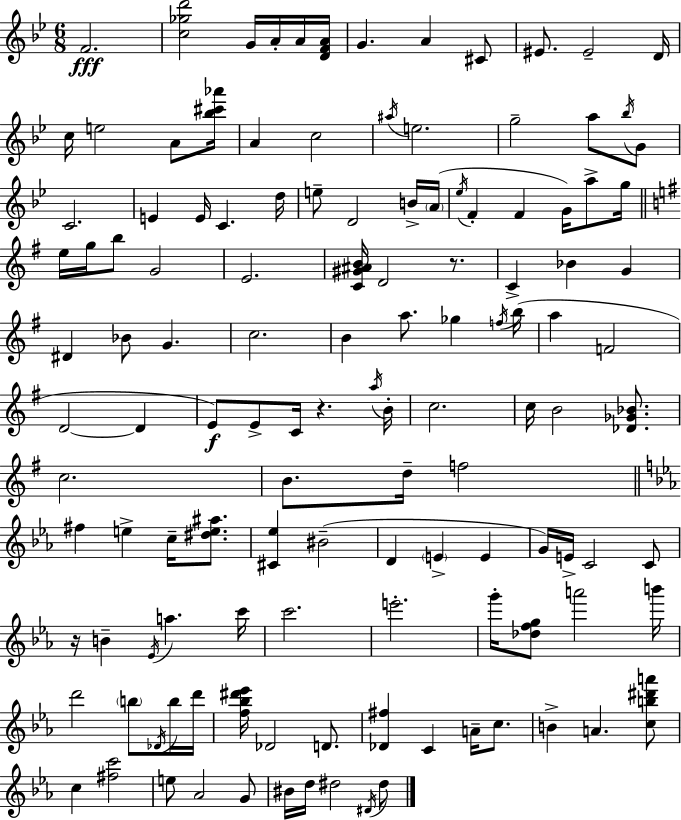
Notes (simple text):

F4/h. [C5,Gb5,D6]/h G4/s A4/s A4/s [D4,F4,A4]/s G4/q. A4/q C#4/e E#4/e. E#4/h D4/s C5/s E5/h A4/e [Bb5,C#6,Ab6]/s A4/q C5/h {A#5/s} E5/h. G5/h A5/e {Bb5/s} G4/e C4/h. E4/q E4/s C4/q. D5/s E5/e D4/h B4/s A4/s {Eb5/s} F4/q F4/q G4/s A5/e G5/s E5/s G5/s B5/e G4/h E4/h. [C4,G#4,A#4,B4]/s D4/h R/e. C4/q Bb4/q G4/q D#4/q Bb4/e G4/q. C5/h. B4/q A5/e. Gb5/q {F5/s} B5/s A5/q F4/h D4/h D4/q E4/e E4/e C4/s R/q. {A5/s} B4/s C5/h. C5/s B4/h [Db4,Gb4,Bb4]/e. C5/h. B4/e. D5/s F5/h F#5/q E5/q C5/s [D#5,E5,A#5]/e. [C#4,Eb5]/q B#4/h D4/q E4/q E4/q G4/s E4/s C4/h C4/e R/s B4/q {Eb4/s} A5/q. C6/s C6/h. E6/h. G6/s [Db5,F5,G5]/e A6/h B6/s D6/h B5/e {Db4/s} B5/s D6/s [F5,Bb5,D#6,Eb6]/s Db4/h D4/e. [Db4,F#5]/q C4/q A4/s C5/e. B4/q A4/q. [C5,B5,D#6,A6]/e C5/q [F#5,C6]/h E5/e Ab4/h G4/e B#4/s D5/s D#5/h {D#4/s} D#5/e